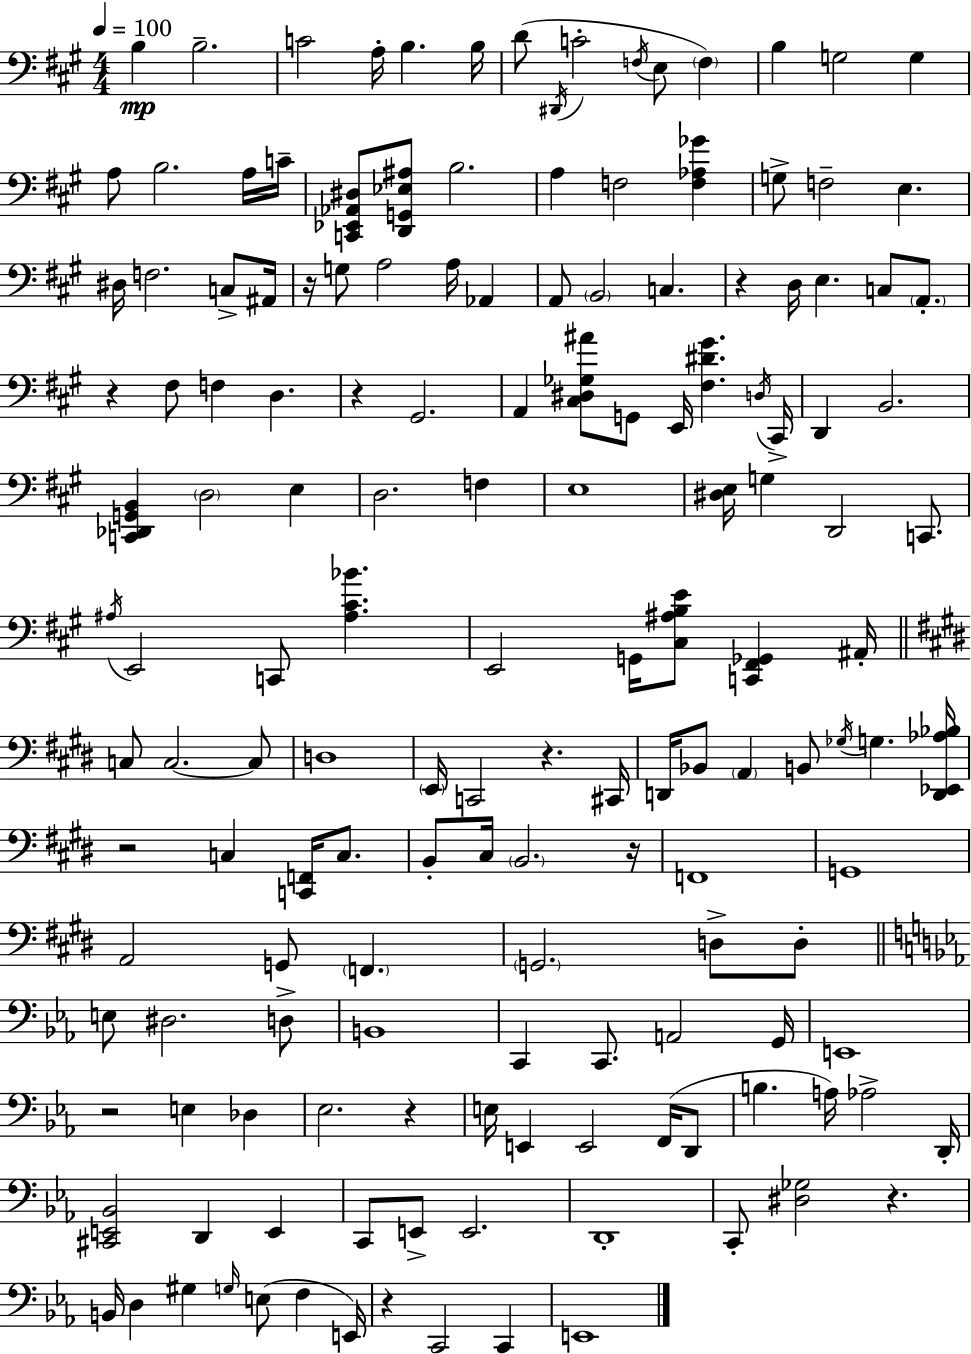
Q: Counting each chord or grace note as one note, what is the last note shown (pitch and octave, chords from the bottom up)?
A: E2